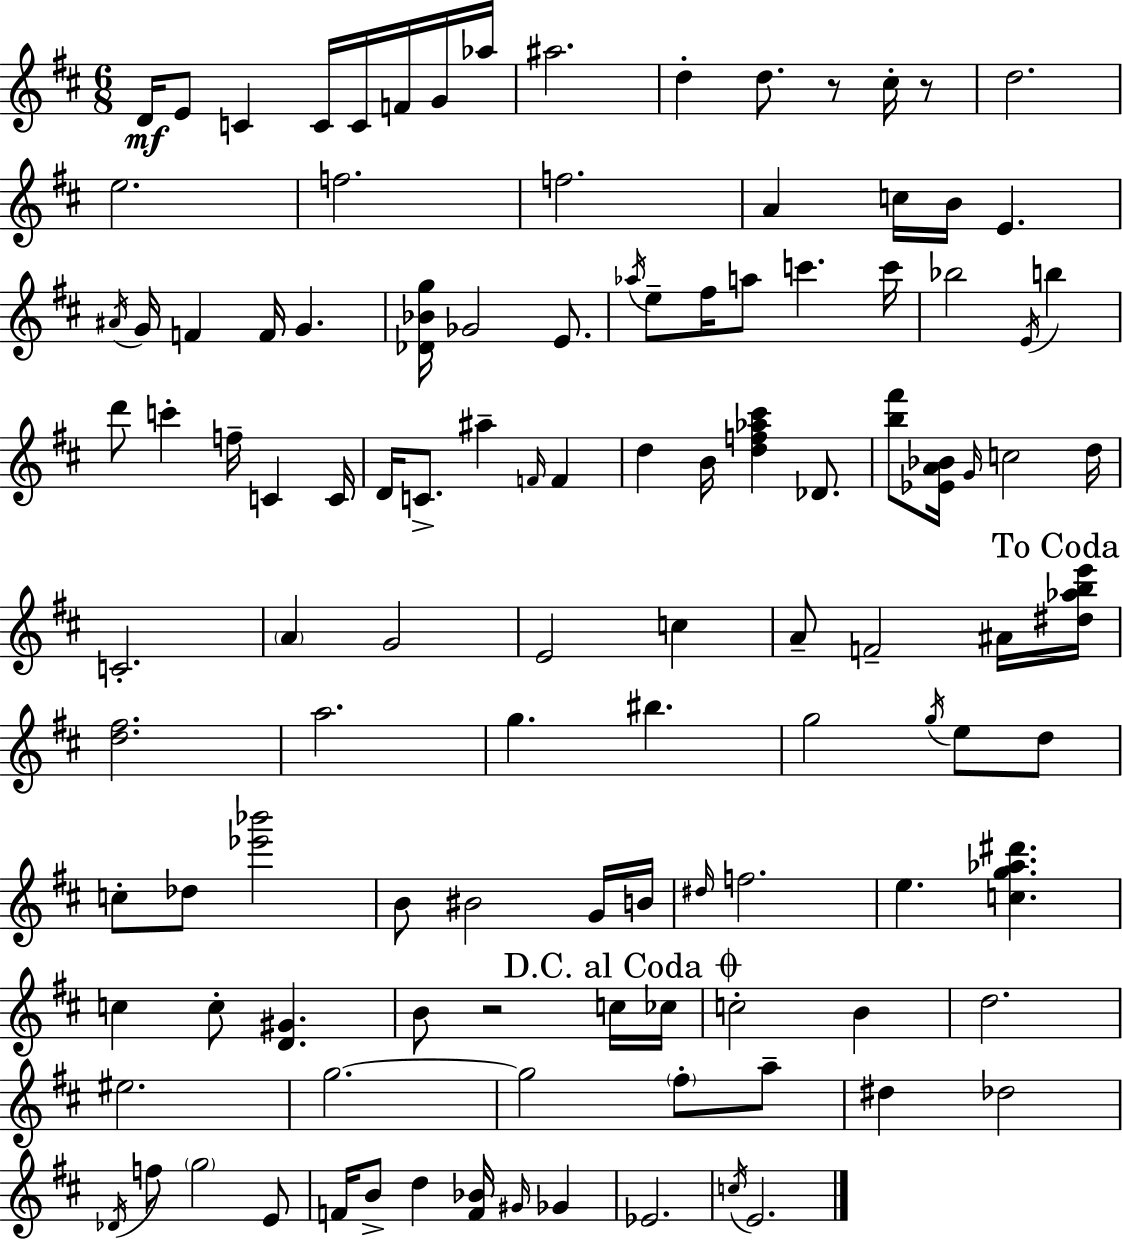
{
  \clef treble
  \numericTimeSignature
  \time 6/8
  \key d \major
  d'16\mf e'8 c'4 c'16 c'16 f'16 g'16 aes''16 | ais''2. | d''4-. d''8. r8 cis''16-. r8 | d''2. | \break e''2. | f''2. | f''2. | a'4 c''16 b'16 e'4. | \break \acciaccatura { ais'16 } g'16 f'4 f'16 g'4. | <des' bes' g''>16 ges'2 e'8. | \acciaccatura { aes''16 } e''8-- fis''16 a''8 c'''4. c'''16 | bes''2 \acciaccatura { e'16 } b''4 | \break d'''8 c'''4-. f''16-- c'4 c'16 | d'16 c'8.-> ais''4-- \grace { f'16 } f'4 | d''4 b'16 <d'' f'' aes'' cis'''>4 des'8. | <b'' fis'''>8 <ees' a' bes'>16 \grace { g'16 } c''2 d''16 | \break c'2.-. | \parenthesize a'4 g'2 | e'2 c''4 | a'8-- f'2-- ais'16 <dis'' aes'' b'' e'''>16 | \break \once \override Score.RehearsalMark.break-visibility = #begin-of-line-invisible \once \override Score.RehearsalMark.self-alignment-X = #RIGHT \mark "To Coda" <d'' fis''>2. | a''2. | g''4. bis''4. | g''2 \acciaccatura { g''16 } e''8 d''8 | \break c''8-. des''8 <ees''' bes'''>2 | b'8 bis'2 g'16 b'16 | \grace { dis''16 } f''2. | e''4. <c'' g'' aes'' dis'''>4. | \break c''4 c''8-. <d' gis'>4. | b'8 r2 c''16 ces''16 | \once \override Score.RehearsalMark.break-visibility = #begin-of-line-invisible \once \override Score.RehearsalMark.self-alignment-X = #RIGHT \mark "D.C. al Coda" <>^\markup { \musicglyph "scripts.coda" } c''2-. b'4 | d''2. | \break eis''2. | g''2.~ | g''2 \parenthesize fis''8-. a''8-- | dis''4 des''2 | \break \acciaccatura { des'16 } f''8 \parenthesize g''2 e'8 | f'16 b'8-> d''4 <f' bes'>16 \grace { gis'16 } ges'4 | ees'2. | \acciaccatura { c''16 } e'2. | \break \bar "|."
}